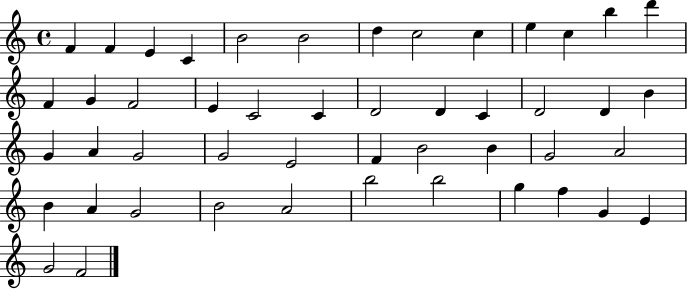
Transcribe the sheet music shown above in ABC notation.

X:1
T:
M:C
L:1/8
K:C
F2 F2 E2 C2 | B4 B4 | d2 c4 c2 | e2 c2 b2 d'2 |
F2 G2 F4 | E2 C4 C2 | D4 D2 C2 | D4 D2 B2 |
G2 A2 G4 | G4 E4 | F2 B4 B2 | G4 A4 |
B2 A2 G4 | B4 A4 | b4 b4 | g2 f2 G2 E2 |
G4 F4 |]